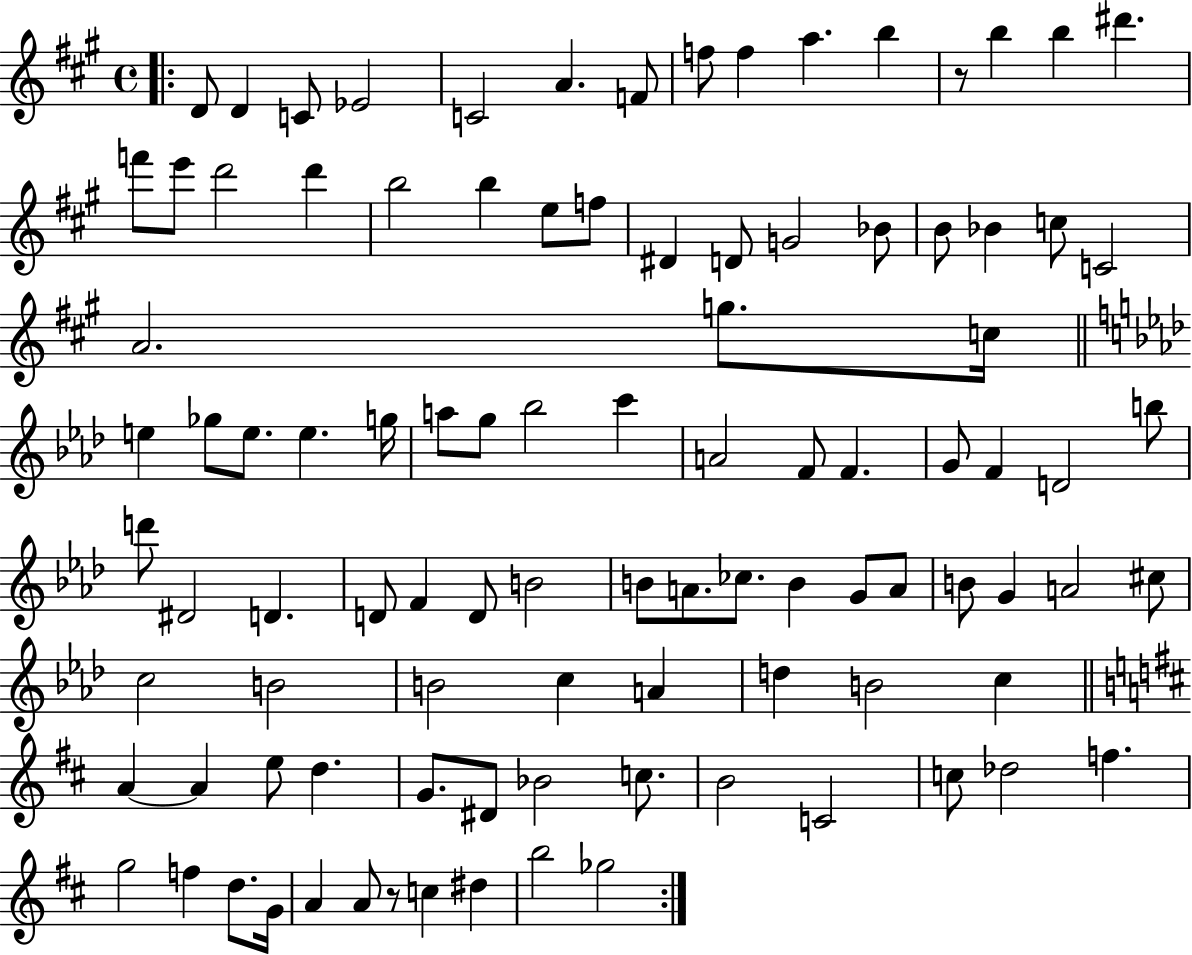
D4/e D4/q C4/e Eb4/h C4/h A4/q. F4/e F5/e F5/q A5/q. B5/q R/e B5/q B5/q D#6/q. F6/e E6/e D6/h D6/q B5/h B5/q E5/e F5/e D#4/q D4/e G4/h Bb4/e B4/e Bb4/q C5/e C4/h A4/h. G5/e. C5/s E5/q Gb5/e E5/e. E5/q. G5/s A5/e G5/e Bb5/h C6/q A4/h F4/e F4/q. G4/e F4/q D4/h B5/e D6/e D#4/h D4/q. D4/e F4/q D4/e B4/h B4/e A4/e. Cb5/e. B4/q G4/e A4/e B4/e G4/q A4/h C#5/e C5/h B4/h B4/h C5/q A4/q D5/q B4/h C5/q A4/q A4/q E5/e D5/q. G4/e. D#4/e Bb4/h C5/e. B4/h C4/h C5/e Db5/h F5/q. G5/h F5/q D5/e. G4/s A4/q A4/e R/e C5/q D#5/q B5/h Gb5/h